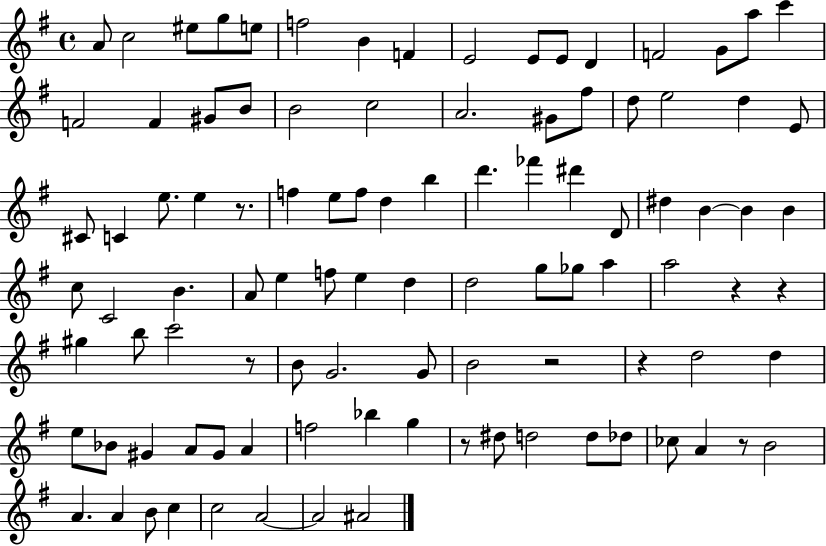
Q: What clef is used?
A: treble